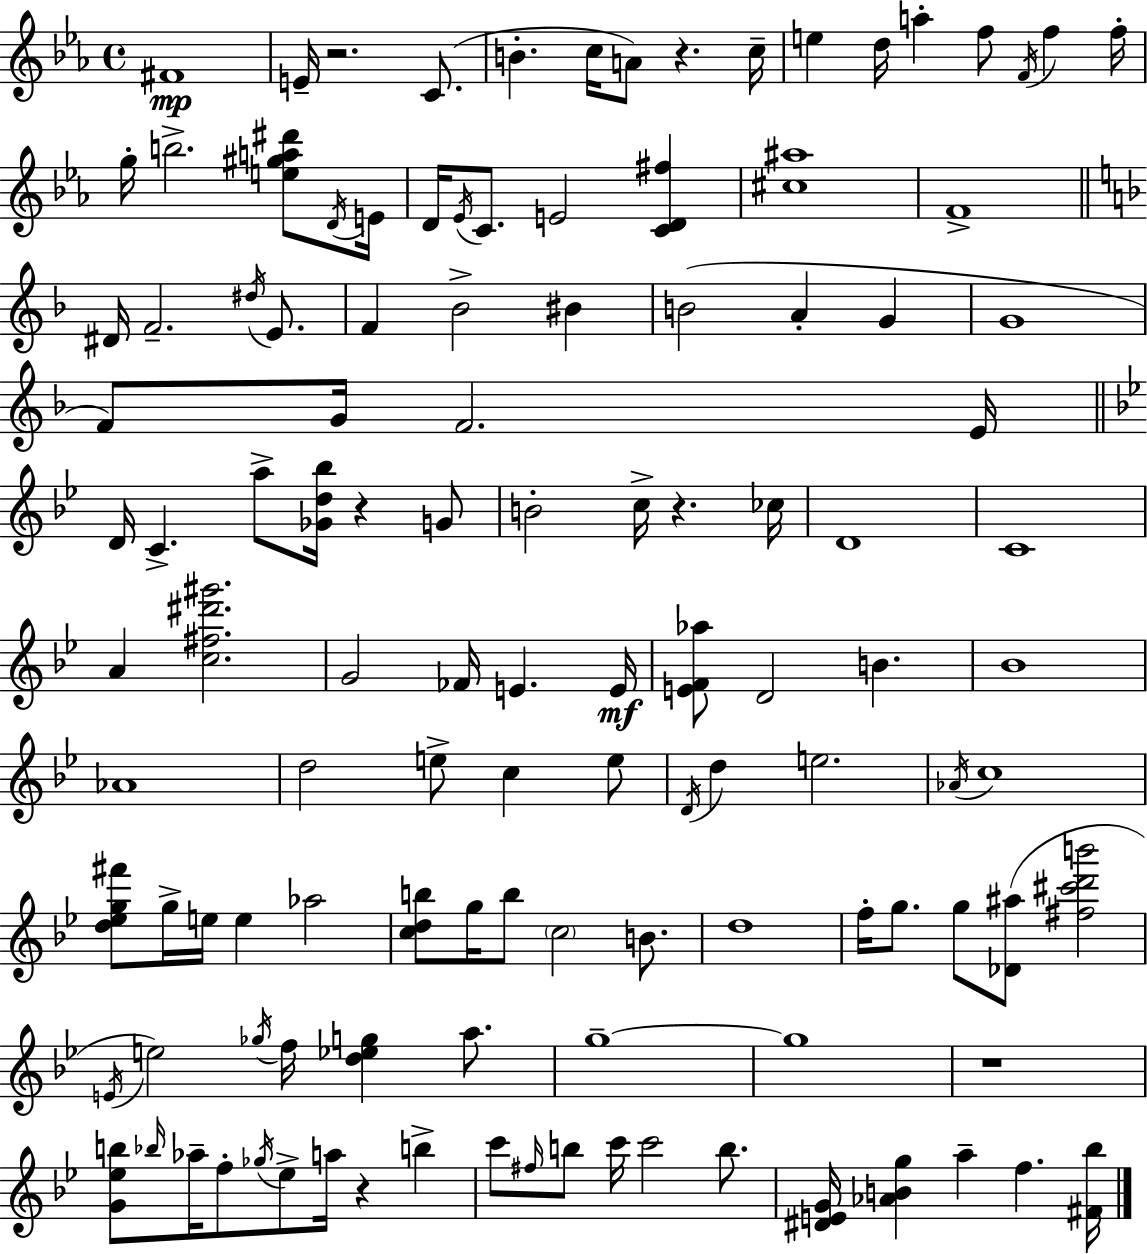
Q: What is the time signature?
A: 4/4